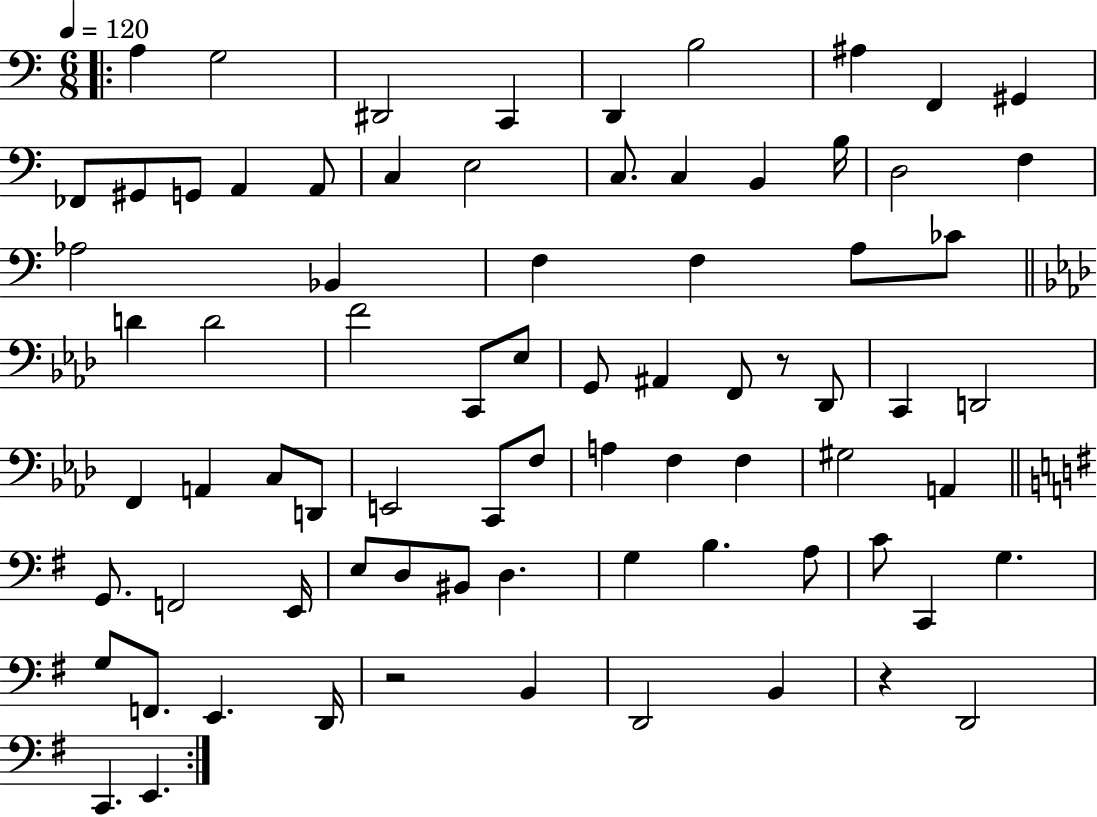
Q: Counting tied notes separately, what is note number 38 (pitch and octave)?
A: C2